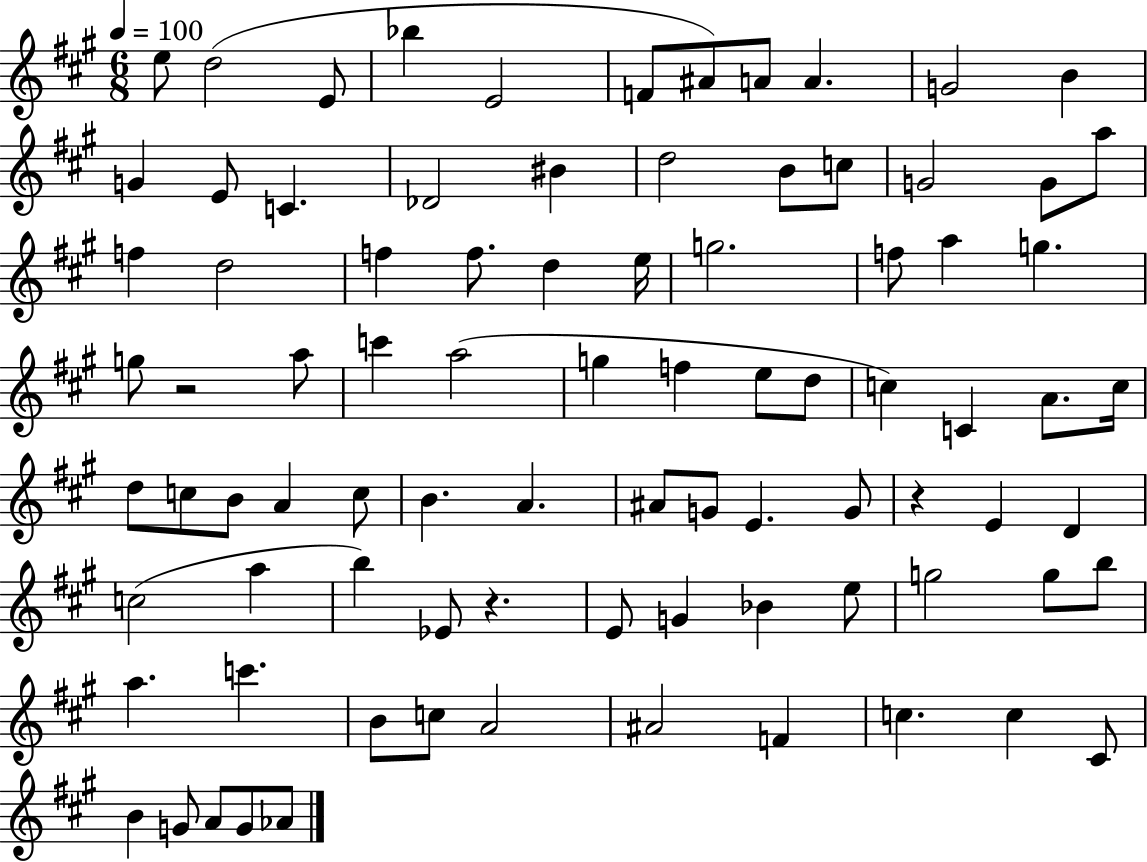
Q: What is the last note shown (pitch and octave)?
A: Ab4